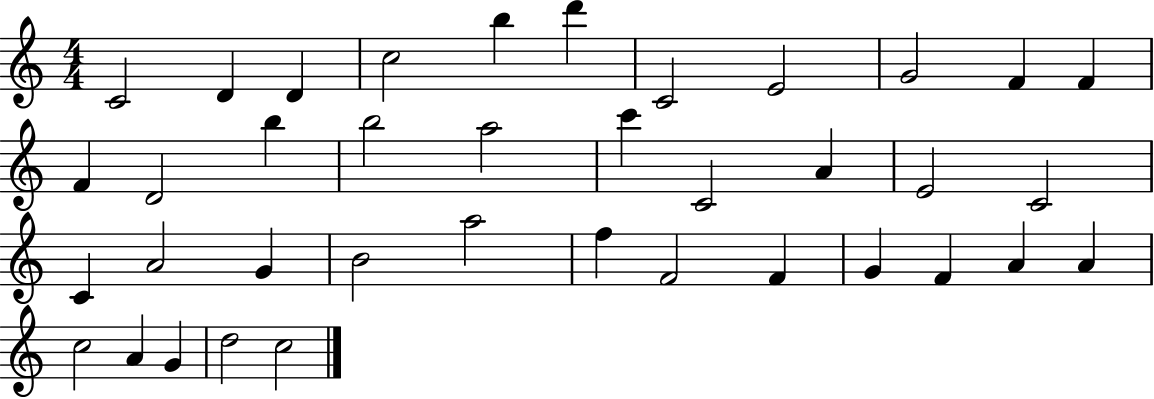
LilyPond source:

{
  \clef treble
  \numericTimeSignature
  \time 4/4
  \key c \major
  c'2 d'4 d'4 | c''2 b''4 d'''4 | c'2 e'2 | g'2 f'4 f'4 | \break f'4 d'2 b''4 | b''2 a''2 | c'''4 c'2 a'4 | e'2 c'2 | \break c'4 a'2 g'4 | b'2 a''2 | f''4 f'2 f'4 | g'4 f'4 a'4 a'4 | \break c''2 a'4 g'4 | d''2 c''2 | \bar "|."
}